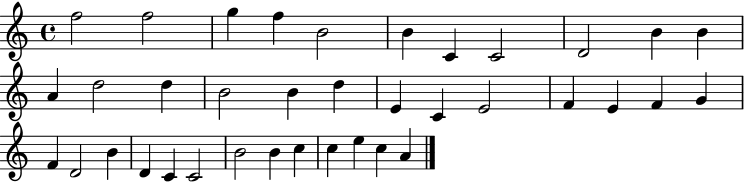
{
  \clef treble
  \time 4/4
  \defaultTimeSignature
  \key c \major
  f''2 f''2 | g''4 f''4 b'2 | b'4 c'4 c'2 | d'2 b'4 b'4 | \break a'4 d''2 d''4 | b'2 b'4 d''4 | e'4 c'4 e'2 | f'4 e'4 f'4 g'4 | \break f'4 d'2 b'4 | d'4 c'4 c'2 | b'2 b'4 c''4 | c''4 e''4 c''4 a'4 | \break \bar "|."
}